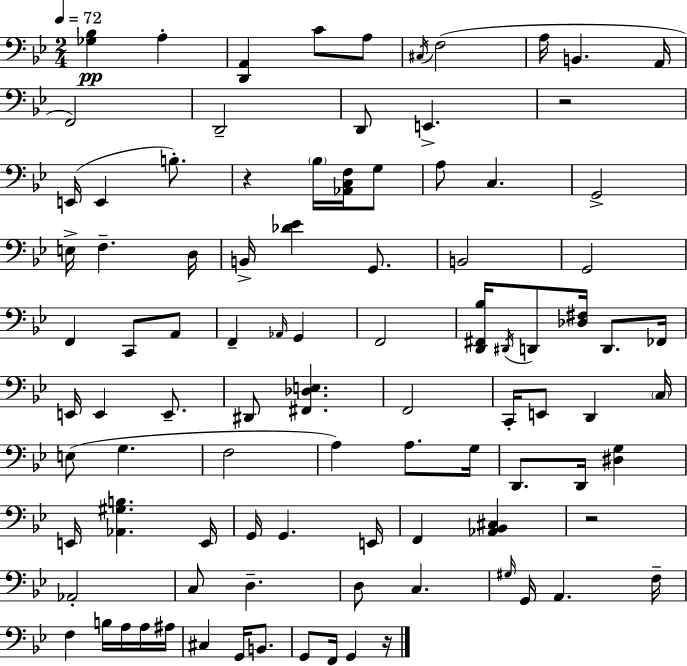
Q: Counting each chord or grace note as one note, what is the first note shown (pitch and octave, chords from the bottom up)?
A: [Gb3,Bb3]